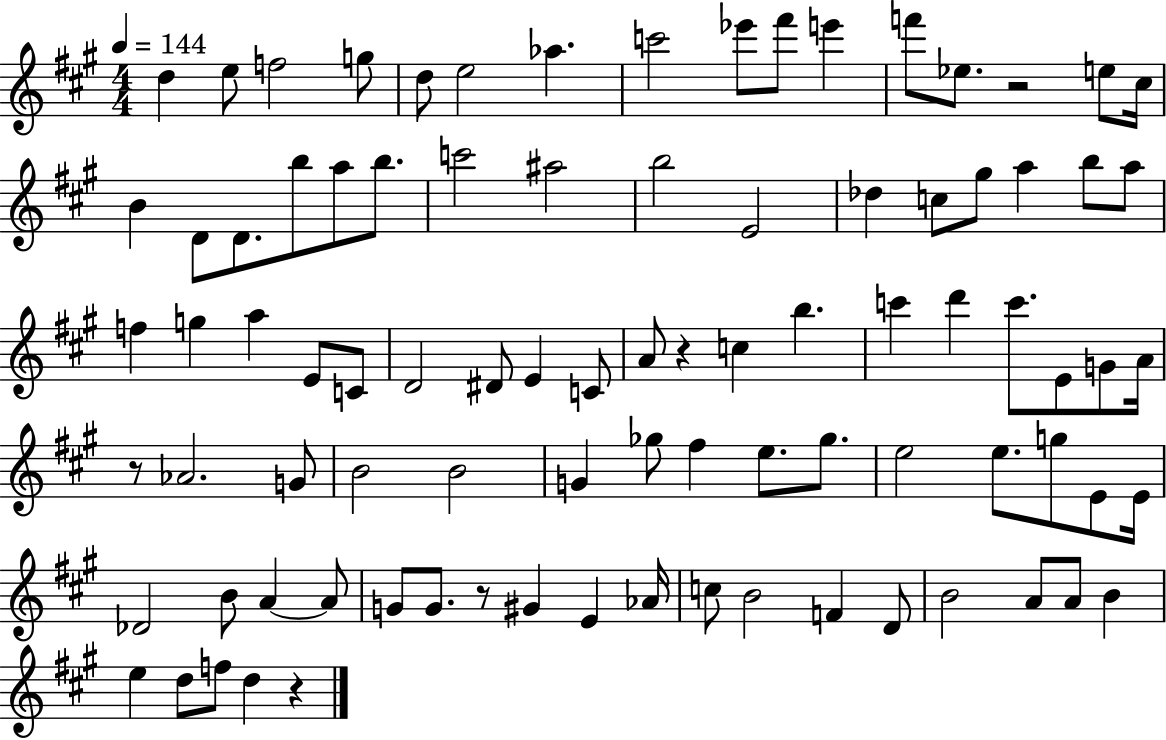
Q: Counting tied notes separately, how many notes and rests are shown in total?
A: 89